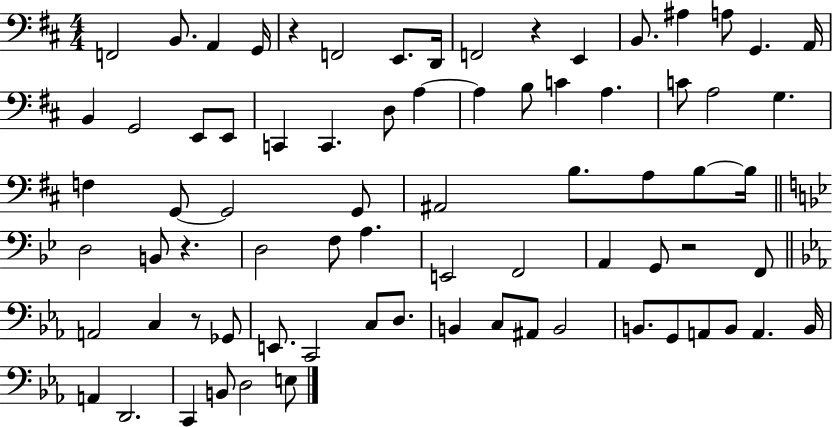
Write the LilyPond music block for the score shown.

{
  \clef bass
  \numericTimeSignature
  \time 4/4
  \key d \major
  f,2 b,8. a,4 g,16 | r4 f,2 e,8. d,16 | f,2 r4 e,4 | b,8. ais4 a8 g,4. a,16 | \break b,4 g,2 e,8 e,8 | c,4 c,4. d8 a4~ | a4 b8 c'4 a4. | c'8 a2 g4. | \break f4 g,8~ g,2 g,8 | ais,2 b8. a8 b8~ b16 | \bar "||" \break \key g \minor d2 b,8 r4. | d2 f8 a4. | e,2 f,2 | a,4 g,8 r2 f,8 | \break \bar "||" \break \key ees \major a,2 c4 r8 ges,8 | e,8. c,2 c8 d8. | b,4 c8 ais,8 b,2 | b,8. g,8 a,8 b,8 a,4. b,16 | \break a,4 d,2. | c,4 b,8 d2 e8 | \bar "|."
}